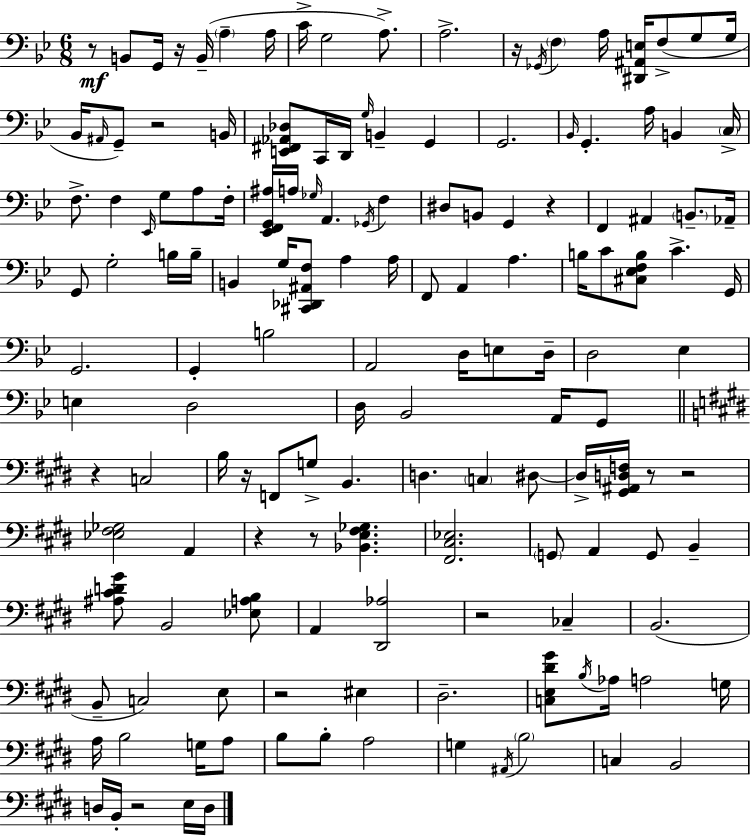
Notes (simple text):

R/e B2/e G2/s R/s B2/s A3/q A3/s C4/s G3/h A3/e. A3/h. R/s {Gb2/s} F3/q A3/s [D#2,A#2,E3]/s F3/e G3/e G3/s Bb2/s {A#2/s} G2/e R/h B2/s [E2,F#2,Ab2,Db3]/e C2/s D2/s {G3/s} B2/q G2/q G2/h. {Bb2/s} G2/q. A3/s B2/q C3/s F3/e. F3/q {Eb2/s} G3/e A3/e F3/s [Eb2,F2,G2,A#3]/s A3/s {Gb3/s} A2/q. {Gb2/s} F3/q D#3/e B2/e G2/q R/q F2/q A#2/q B2/e. Ab2/s G2/e G3/h B3/s B3/s B2/q G3/s [C#2,Db2,A#2,F3]/e A3/q A3/s F2/e A2/q A3/q. B3/s C4/e [C#3,Eb3,F3,B3]/e C4/q. G2/s G2/h. G2/q B3/h A2/h D3/s E3/e D3/s D3/h Eb3/q E3/q D3/h D3/s Bb2/h A2/s G2/e R/q C3/h B3/s R/s F2/e G3/e B2/q. D3/q. C3/q D#3/e D#3/s [G#2,A#2,D3,F3]/s R/e R/h [Eb3,F#3,Gb3]/h A2/q R/q R/e [Bb2,E3,F#3,Gb3]/q. [F#2,C#3,Eb3]/h. G2/e A2/q G2/e B2/q [A#3,C#4,D4,G#4]/e B2/h [Eb3,A3,B3]/e A2/q [D#2,Ab3]/h R/h Cb3/q B2/h. B2/e C3/h E3/e R/h E#3/q D#3/h. [C3,E3,D#4,G#4]/e {B3/s} Ab3/s A3/h G3/s A3/s B3/h G3/s A3/e B3/e B3/e A3/h G3/q {A#2/s} B3/h C3/q B2/h D3/s B2/s R/h E3/s D3/s